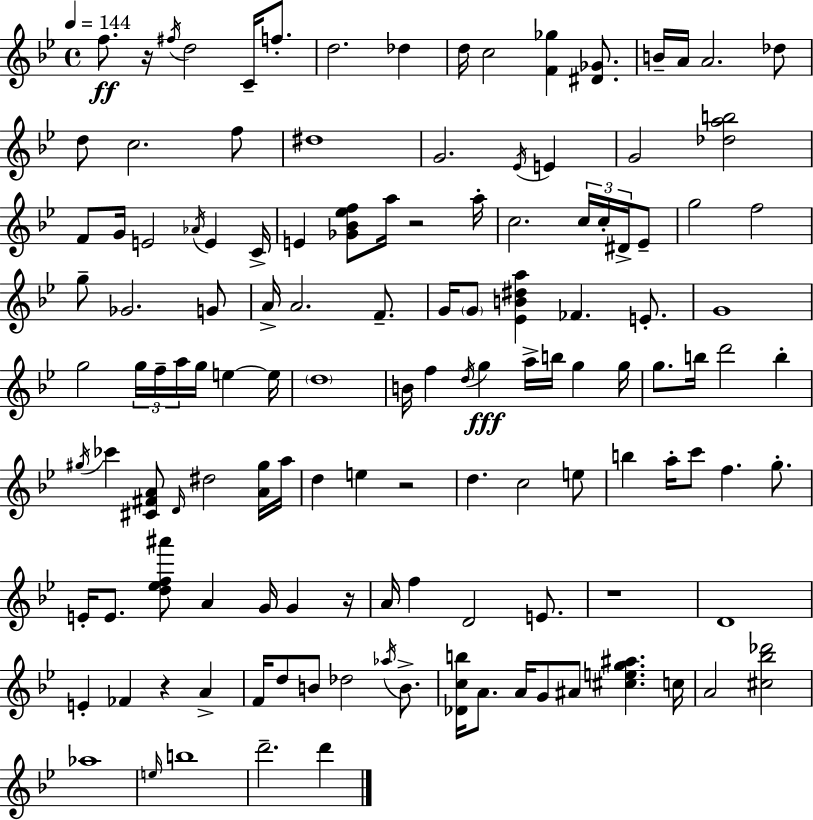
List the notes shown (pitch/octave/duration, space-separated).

F5/e. R/s {F#5/s} D5/h C4/s F5/e. D5/h. Db5/q D5/s C5/h [F4,Gb5]/q [D#4,Gb4]/e. B4/s A4/s A4/h. Db5/e D5/e C5/h. F5/e D#5/w G4/h. {Eb4/s} E4/q G4/h [Db5,A5,B5]/h F4/e G4/s E4/h {Ab4/s} E4/q C4/s E4/q [Gb4,Bb4,Eb5,F5]/e A5/s R/h A5/s C5/h. 3(C5/s C5/s D#4/s) Eb4/e G5/h F5/h G5/e Gb4/h. G4/e A4/s A4/h. F4/e. G4/s G4/e [Eb4,B4,D#5,A5]/q Fb4/q. E4/e. G4/w G5/h 3(G5/s F5/s A5/s) G5/s E5/q E5/s D5/w B4/s F5/q {D5/s} G5/q A5/s B5/s G5/q G5/s G5/e. B5/s D6/h B5/q {G#5/s} Cb6/q [C#4,F#4,A4]/e {D4/s} D#5/h [A4,G#5]/s A5/s D5/q E5/q R/h D5/q. C5/h E5/e B5/q A5/s C6/e F5/q. G5/e. E4/s E4/e. [D5,Eb5,F5,A#6]/e A4/q G4/s G4/q R/s A4/s F5/q D4/h E4/e. R/w D4/w E4/q Fb4/q R/q A4/q F4/s D5/e B4/e Db5/h {Ab5/s} B4/e. [Db4,C5,B5]/s A4/e. A4/s G4/e A#4/e [C#5,E5,G5,A#5]/q. C5/s A4/h [C#5,Bb5,Db6]/h Ab5/w {E5/s} B5/w D6/h. D6/q